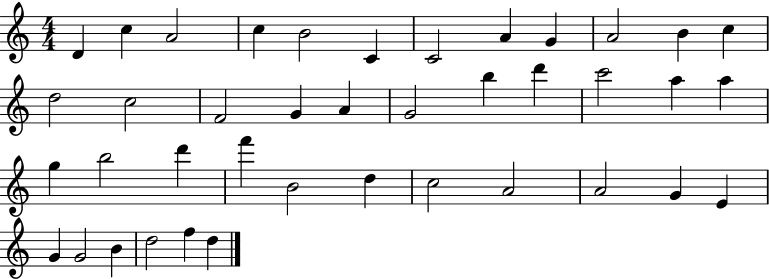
{
  \clef treble
  \numericTimeSignature
  \time 4/4
  \key c \major
  d'4 c''4 a'2 | c''4 b'2 c'4 | c'2 a'4 g'4 | a'2 b'4 c''4 | \break d''2 c''2 | f'2 g'4 a'4 | g'2 b''4 d'''4 | c'''2 a''4 a''4 | \break g''4 b''2 d'''4 | f'''4 b'2 d''4 | c''2 a'2 | a'2 g'4 e'4 | \break g'4 g'2 b'4 | d''2 f''4 d''4 | \bar "|."
}